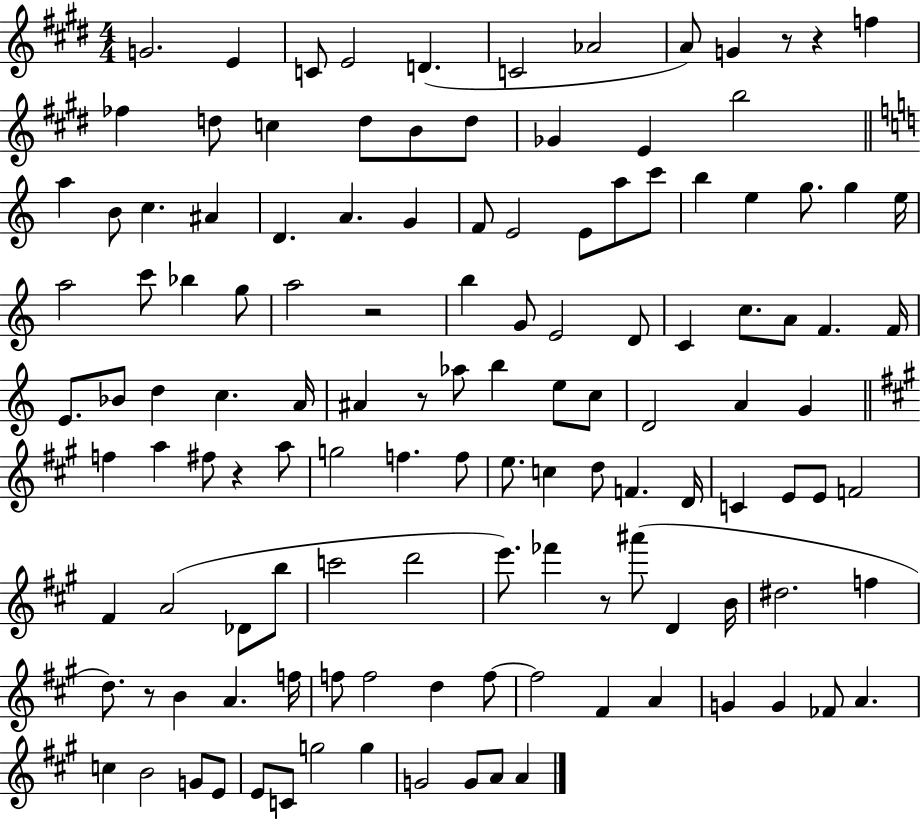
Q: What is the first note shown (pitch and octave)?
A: G4